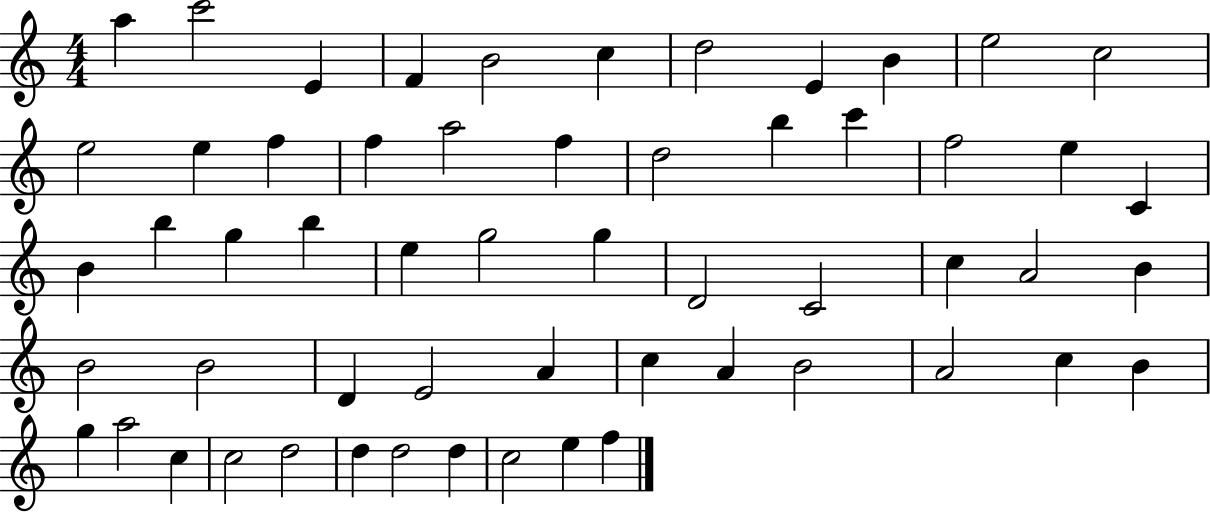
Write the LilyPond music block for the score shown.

{
  \clef treble
  \numericTimeSignature
  \time 4/4
  \key c \major
  a''4 c'''2 e'4 | f'4 b'2 c''4 | d''2 e'4 b'4 | e''2 c''2 | \break e''2 e''4 f''4 | f''4 a''2 f''4 | d''2 b''4 c'''4 | f''2 e''4 c'4 | \break b'4 b''4 g''4 b''4 | e''4 g''2 g''4 | d'2 c'2 | c''4 a'2 b'4 | \break b'2 b'2 | d'4 e'2 a'4 | c''4 a'4 b'2 | a'2 c''4 b'4 | \break g''4 a''2 c''4 | c''2 d''2 | d''4 d''2 d''4 | c''2 e''4 f''4 | \break \bar "|."
}